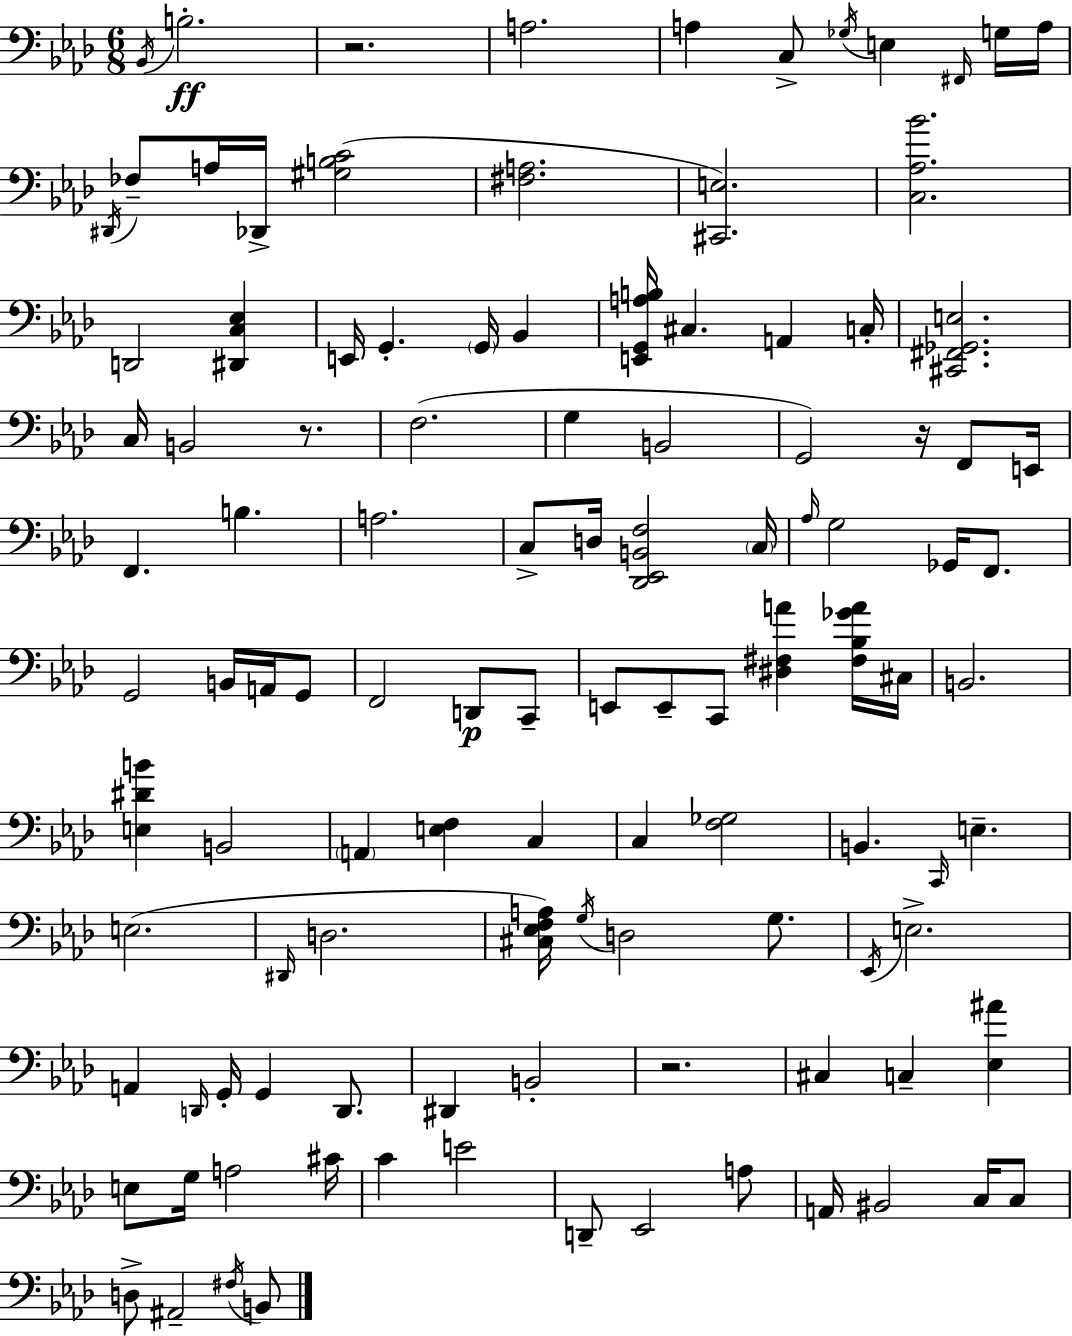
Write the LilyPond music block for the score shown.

{
  \clef bass
  \numericTimeSignature
  \time 6/8
  \key aes \major
  \acciaccatura { bes,16 }\ff b2.-. | r2. | a2. | a4 c8-> \acciaccatura { ges16 } e4 \grace { fis,16 } g16 a16 | \break \acciaccatura { dis,16 } fes8-- a16 des,16-> <gis b c'>2( | <fis a>2. | <cis, e>2.) | <c aes bes'>2. | \break d,2 <dis, c ees>4 | e,16 g,4.-. \parenthesize g,16 bes,4 | <e, g, a b>16 cis4. a,4 c16-. | <cis, fis, ges, e>2. | \break c16 b,2 r8. | f2.( | g4 b,2 | g,2) r16 f,8 e,16 | \break f,4. b4. | a2. | c8-> d16 <des, ees, b, f>2 \parenthesize c16 | \grace { aes16 } g2 ges,16 f,8. | \break g,2 b,16 a,16 g,8 | f,2 d,8\p c,8-- | e,8 e,8-- c,8 <dis fis a'>4 <fis bes ges' a'>16 cis16 | b,2. | \break <e dis' b'>4 b,2 | \parenthesize a,4 <e f>4 c4 | c4 <f ges>2 | b,4. \grace { c,16 } e4.-- | \break e2.( | \grace { dis,16 } d2. | <cis ees f a>16) \acciaccatura { g16 } d2 g8. | \acciaccatura { ees,16 } e2.-> | \break a,4 \grace { d,16 } g,16-. g,4 d,8. | dis,4 b,2-. | r2. | cis4 c4-- <ees ais'>4 | \break e8 g16 a2 cis'16 | c'4 e'2 | d,8-- ees,2 a8 | a,16 bis,2 c16 c8 | \break d8-> ais,2-- \acciaccatura { fis16 } b,8 | \bar "|."
}